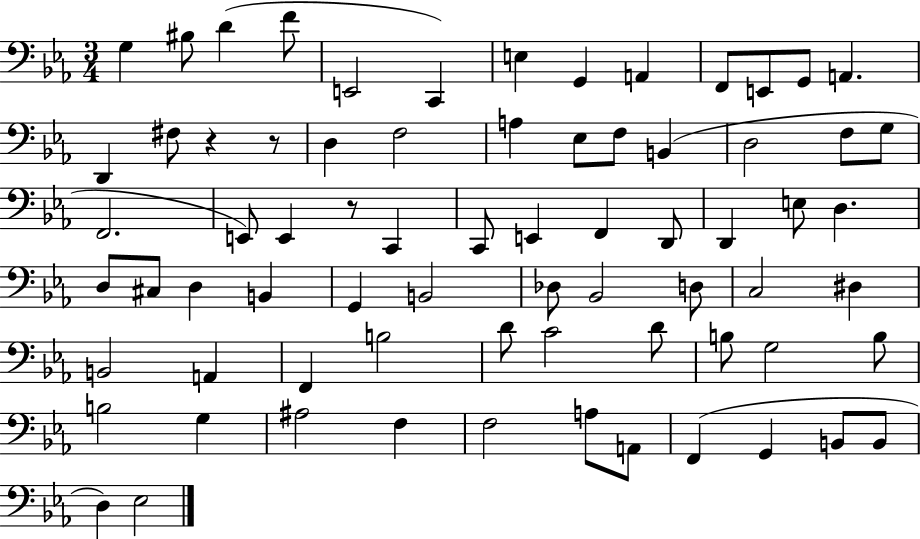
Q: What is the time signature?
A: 3/4